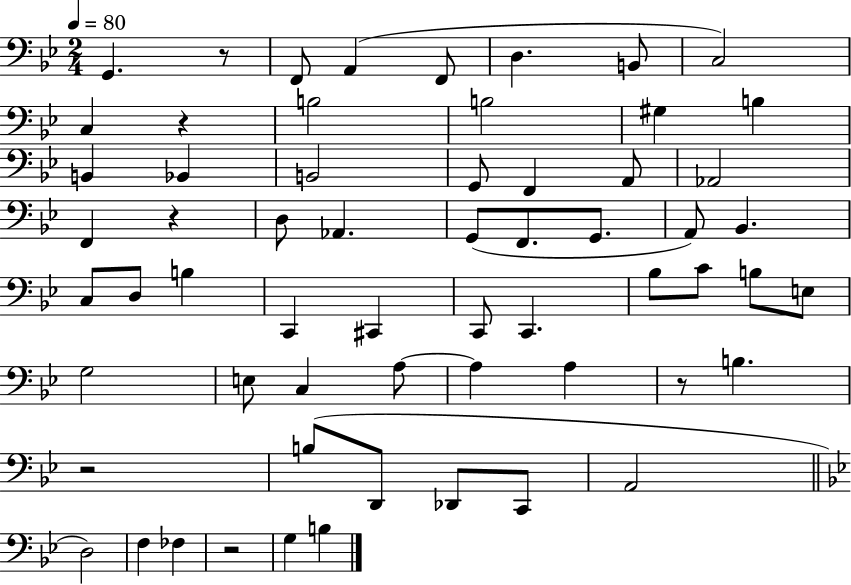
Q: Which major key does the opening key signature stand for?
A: Bb major